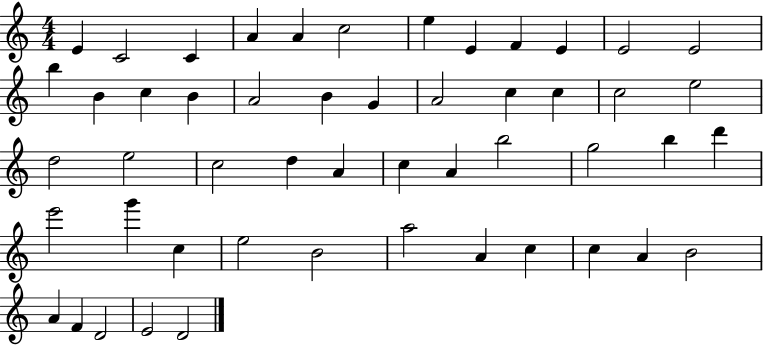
{
  \clef treble
  \numericTimeSignature
  \time 4/4
  \key c \major
  e'4 c'2 c'4 | a'4 a'4 c''2 | e''4 e'4 f'4 e'4 | e'2 e'2 | \break b''4 b'4 c''4 b'4 | a'2 b'4 g'4 | a'2 c''4 c''4 | c''2 e''2 | \break d''2 e''2 | c''2 d''4 a'4 | c''4 a'4 b''2 | g''2 b''4 d'''4 | \break e'''2 g'''4 c''4 | e''2 b'2 | a''2 a'4 c''4 | c''4 a'4 b'2 | \break a'4 f'4 d'2 | e'2 d'2 | \bar "|."
}